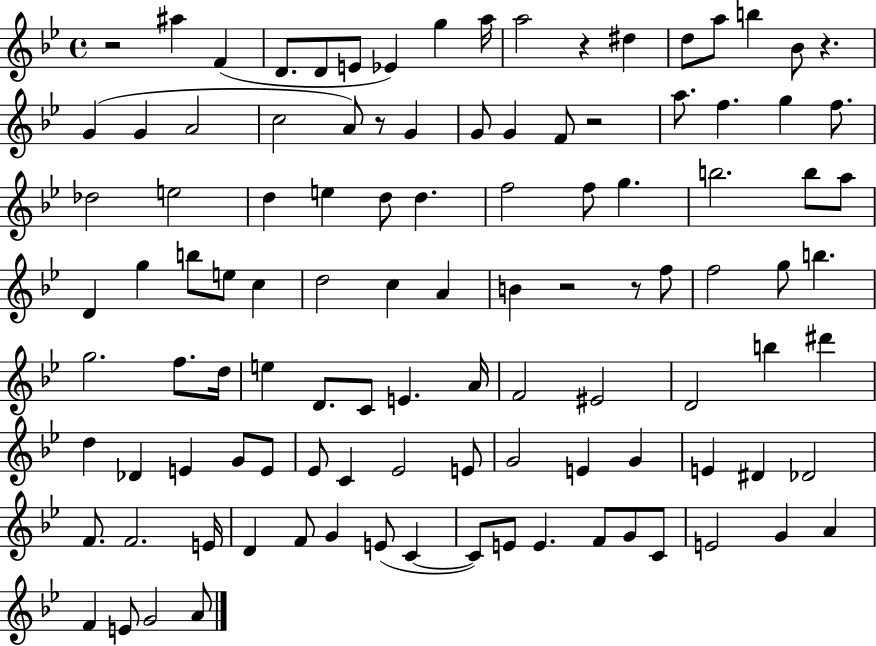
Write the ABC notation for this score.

X:1
T:
M:C
L:1/8
K:Bb
z4 ^a2 (F2 | D3/2 D =E _E2) g2 a/2 | a4 z2 ^d2 | d a =b2 _B z3 |
(G2 G2 A4 | c4 A) z G2 | G G2 F z4 | a3/2 f3 g2 f3/2 |
_d4 =e4 | d2 =e2 d d3 | f4 f g3 | =b6 =b a |
D2 g2 =b =e c2 | d4 c2 A2 | =B2 z4 z f | f4 g =b3 |
g6 f3/2 d/2 | =e2 D3/2 C =E3 A/2 | F4 ^E4 | D4 =b2 ^d'2 |
d2 _D2 =E2 G =E | E C2 E4 =E | G4 =E2 G2 | =E2 ^D2 _D4 |
F3/2 F6 =E/2 | D2 F G2 (=E C2- | C) =E =E3 F G C | =E4 G2 A2 |
F2 =E G4 A |]